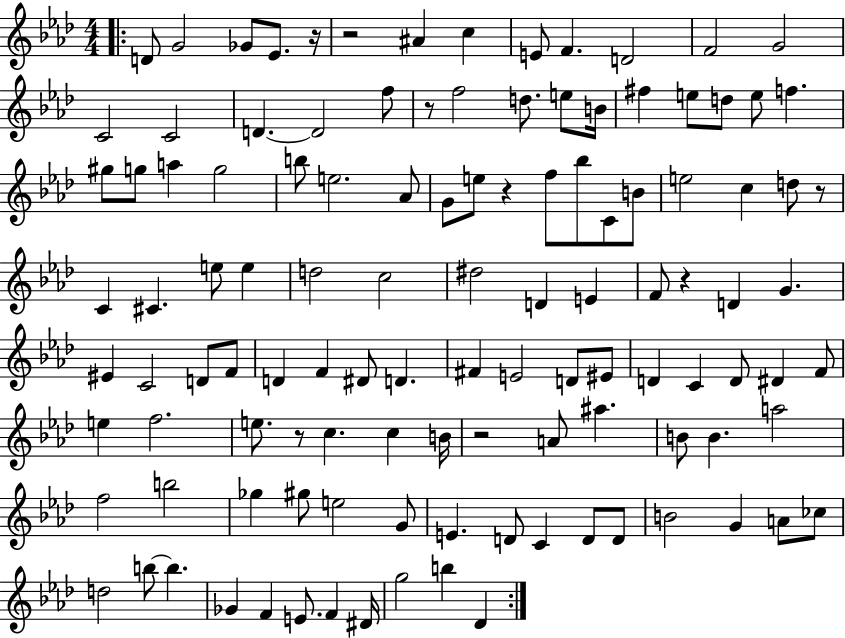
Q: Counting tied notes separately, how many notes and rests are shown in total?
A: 115